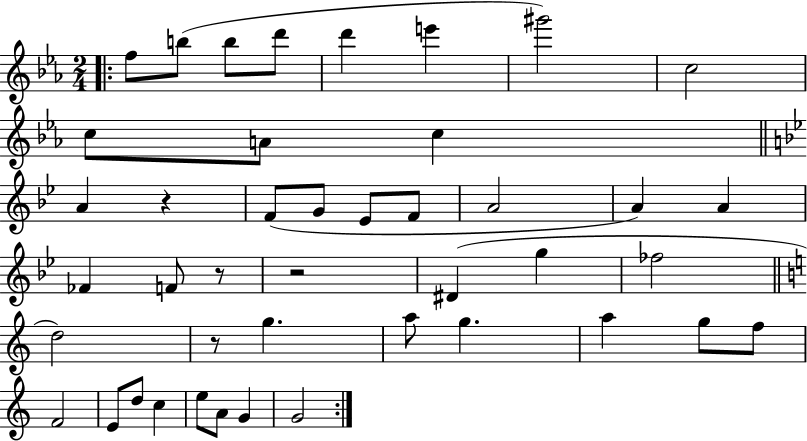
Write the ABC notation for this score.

X:1
T:
M:2/4
L:1/8
K:Eb
|: f (=b =b d' | d'2 =e'2 | ^g'4) | c4 |
c =A c2 ||
K:Bb
A2 z2 | (F G E F | A4 | A2) A2 |
_F2 =F z | z4 | (^D2 g2 | _f4 ||
K:Am
d4) | z g3 | a g3 | a2 g f |
F4 | E d c2 | e A G2 | G4 :|